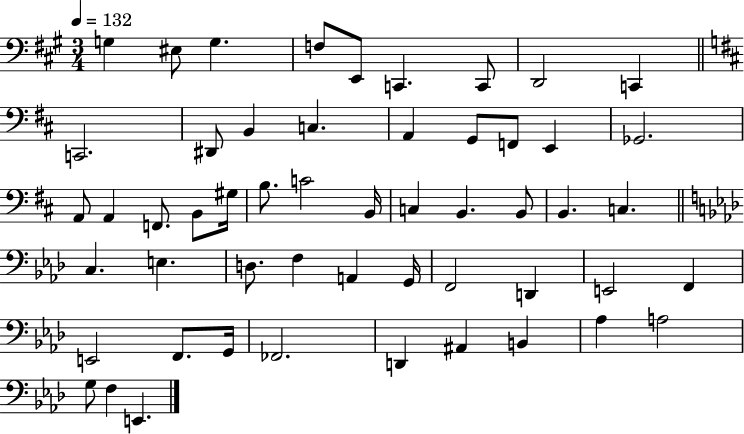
G3/q E#3/e G3/q. F3/e E2/e C2/q. C2/e D2/h C2/q C2/h. D#2/e B2/q C3/q. A2/q G2/e F2/e E2/q Gb2/h. A2/e A2/q F2/e. B2/e G#3/s B3/e. C4/h B2/s C3/q B2/q. B2/e B2/q. C3/q. C3/q. E3/q. D3/e. F3/q A2/q G2/s F2/h D2/q E2/h F2/q E2/h F2/e. G2/s Fb2/h. D2/q A#2/q B2/q Ab3/q A3/h G3/e F3/q E2/q.